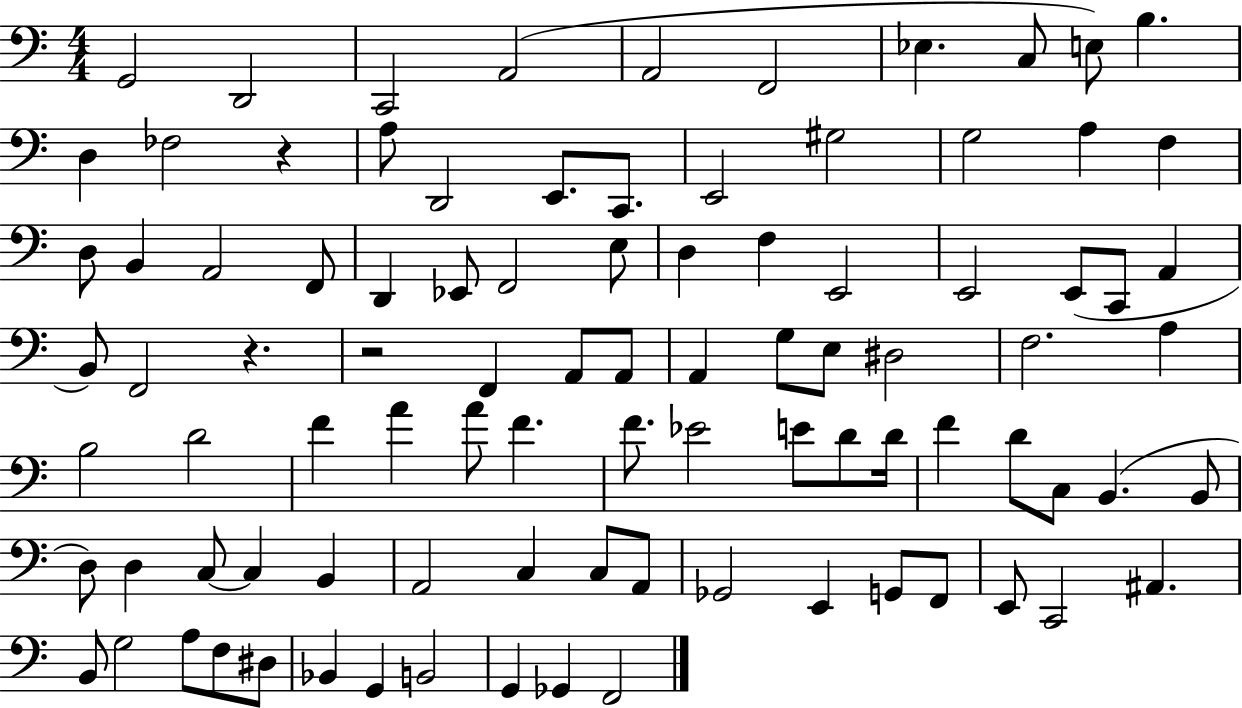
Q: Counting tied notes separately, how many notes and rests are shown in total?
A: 93